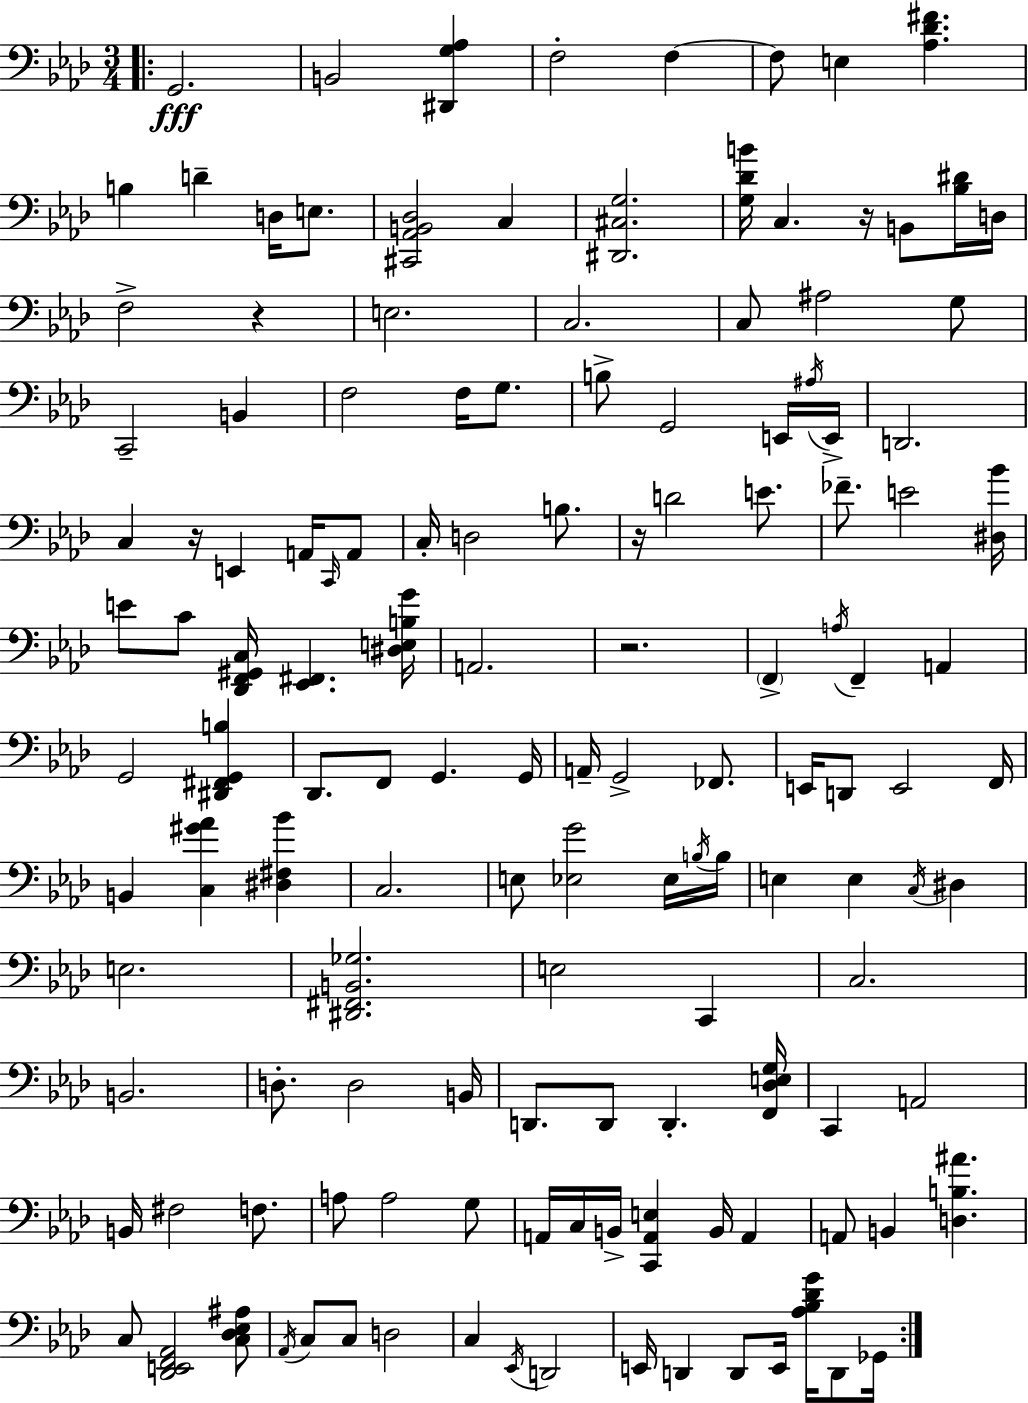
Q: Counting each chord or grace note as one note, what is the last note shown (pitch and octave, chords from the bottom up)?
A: Gb2